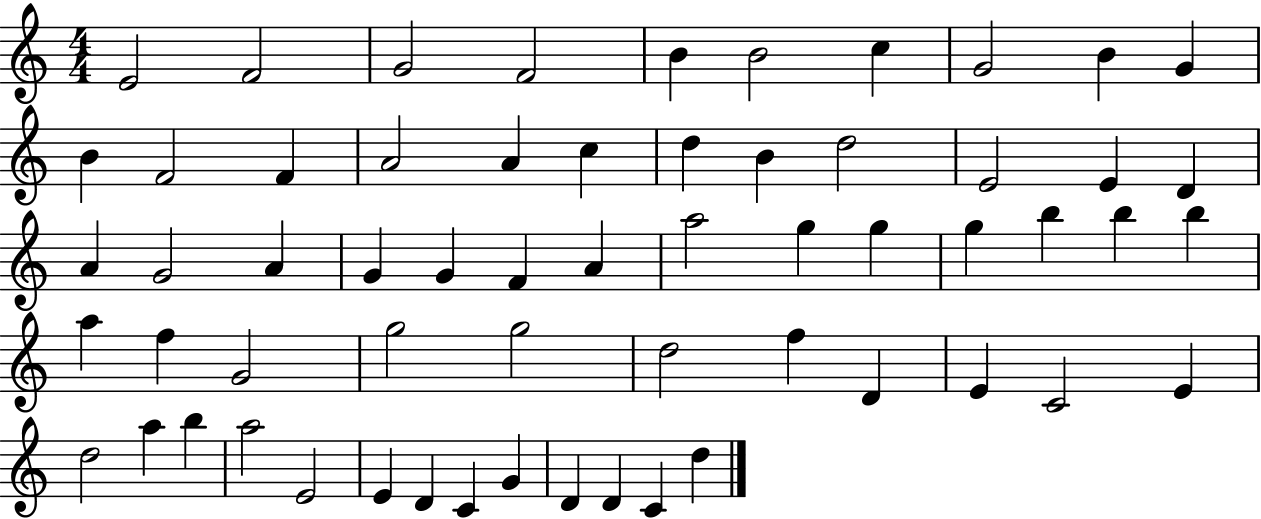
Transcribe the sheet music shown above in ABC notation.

X:1
T:
M:4/4
L:1/8
K:C
E4 F4 | G4 F4 | B2 B4 c2 | G4 B2 G2 |
B2 F4 F2 | A4 A2 c2 | d2 B2 d4 | E4 E2 D2 |
A2 G4 A2 | G2 G2 F2 A2 | a4 g2 g2 | g2 b2 b2 b2 |
a2 f2 G4 | g4 g4 | d4 f2 D2 | E2 C4 E2 |
d4 a2 b2 | a4 E4 | E2 D2 C2 G2 | D2 D2 C2 d2 |]